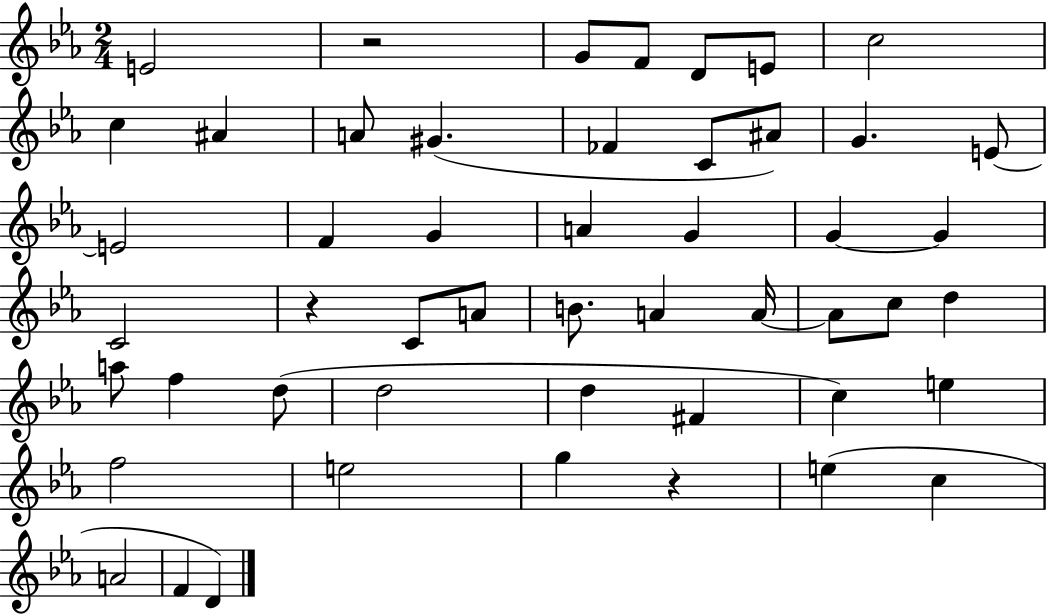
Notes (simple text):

E4/h R/h G4/e F4/e D4/e E4/e C5/h C5/q A#4/q A4/e G#4/q. Fb4/q C4/e A#4/e G4/q. E4/e E4/h F4/q G4/q A4/q G4/q G4/q G4/q C4/h R/q C4/e A4/e B4/e. A4/q A4/s A4/e C5/e D5/q A5/e F5/q D5/e D5/h D5/q F#4/q C5/q E5/q F5/h E5/h G5/q R/q E5/q C5/q A4/h F4/q D4/q